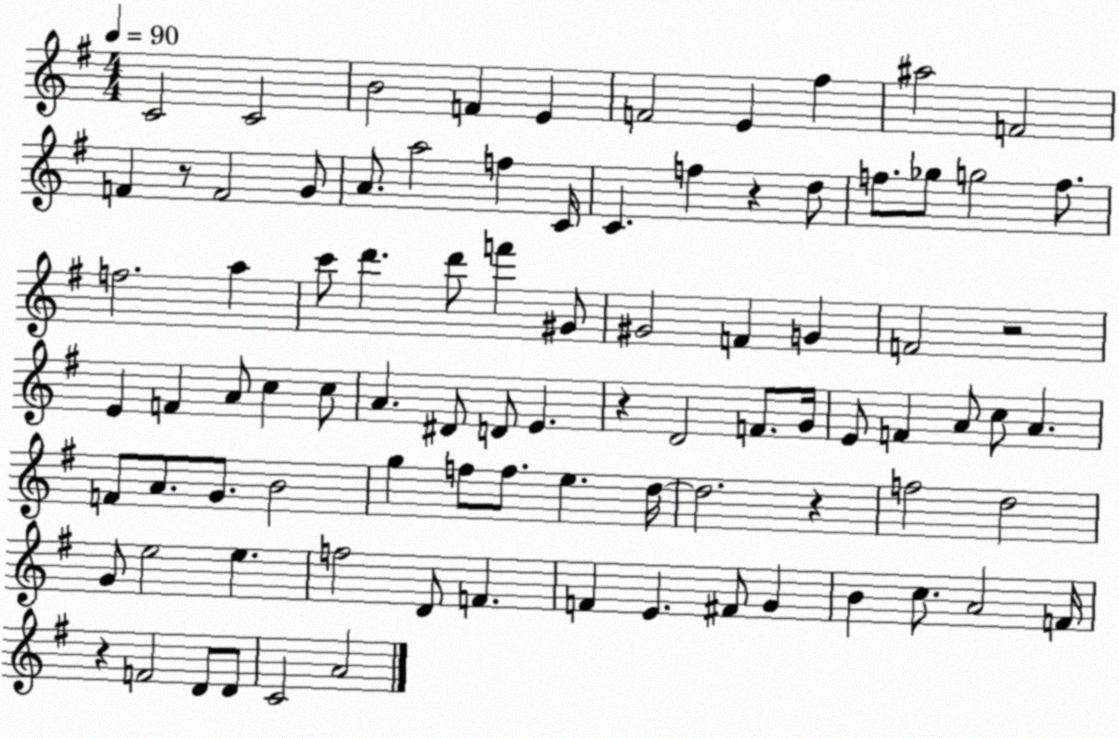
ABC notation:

X:1
T:
M:4/4
L:1/8
Q:1/4=90
K:G
C4 C4 | B4 =F2 E2 | =F4 E2 ^f2 | ^a4 =F4 |
=F2 z =F4 G | A3/2 a4 =f2 C/2 | C3 =f2 z2 d | =f3/2 _g =g4 =f3/2 |
=f6 a2 | c' d'3 d' =f'2 ^G | ^G4 =F2 =G2 | =F4 z4 |
E2 =F2 A c2 c | A3 ^D =D E3 | z2 D4 =F3/2 G/2 | E =F2 A c A3 |
=F A3/2 G3/2 B4 | g2 =f =f3/2 e3 d/2- | d6 z2 | =f4 d4 |
G e4 e3 | =f4 D =F3 | =F2 E3 ^F G2 | B2 c3/2 A4 =F/2 |
z2 =F4 D D | C4 A4 |]